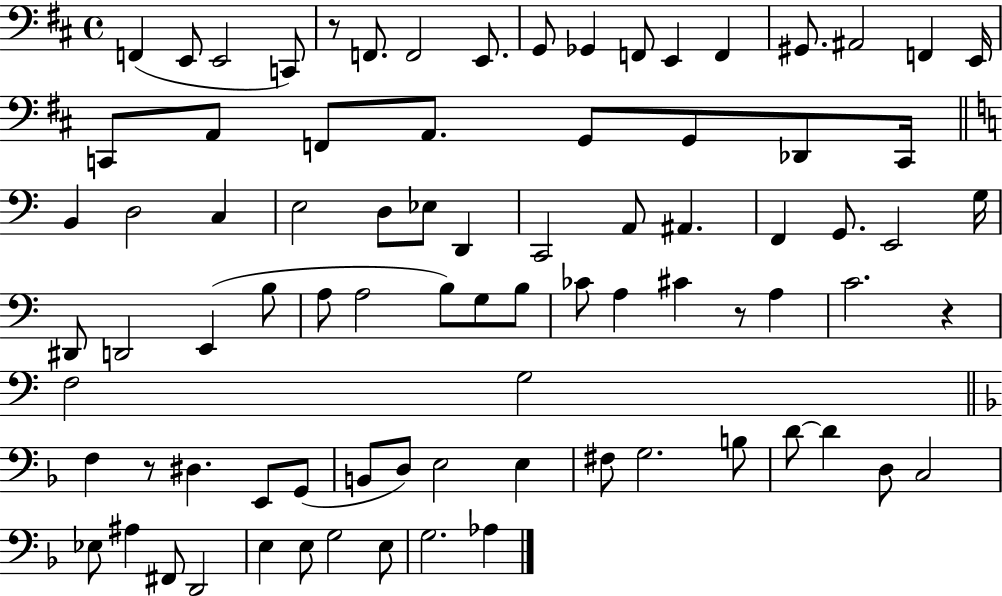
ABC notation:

X:1
T:
M:C
L:1/8
K:D clef=bass
(=F,,2 E,, E,,4 =C,,) | z =F,,3/2 =F,,4 E,,3/2 | G,, _G,,2 =F,, E,,2 =F,,2 | ^G,,3/2 ^A,,4 =F,,2 E,,/2 |
=C,, A,, =F,, A,,3/2 G,, G,, _D,, =C,,/2 ||
K:C clef=bass
B,,2 D,4 C,2 | E,4 D, _E, D,,2 | C,,4 A,, ^A,,3 | F,,2 G,,3/2 E,,4 G,/2 |
^D,, =D,,4 (E,,2 B, | A, A,4 B,) G, B, | _C A,2 ^C2 z A,2 | C6 z2 |
F,4 G,4 ||
K:F clef=bass
F,2 z ^D,3 E,, (G,, | =B,, D,) E,4 E,2 | ^F, G,6 =B, | D- D2 D, C,4 |
_E, ^A,2 ^F,, D,,4 | E,2 E, G,4 E, | G,6 _A,2 |]